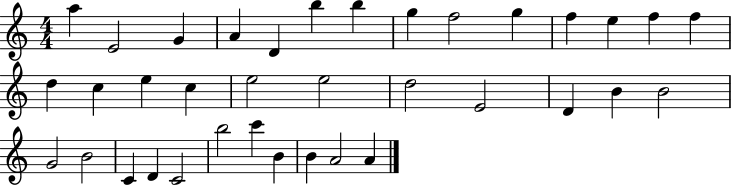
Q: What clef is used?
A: treble